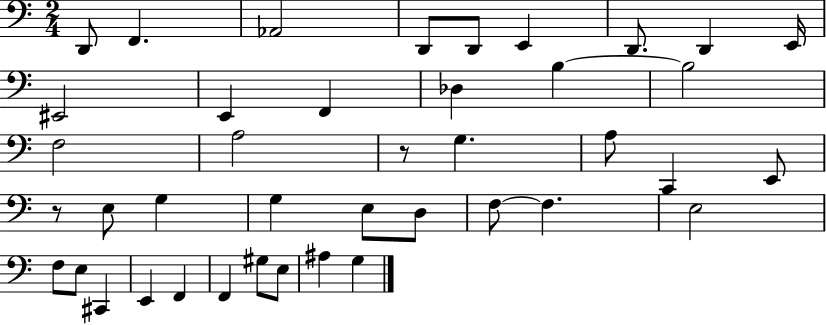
{
  \clef bass
  \numericTimeSignature
  \time 2/4
  \key c \major
  d,8 f,4. | aes,2 | d,8 d,8 e,4 | d,8. d,4 e,16 | \break eis,2 | e,4 f,4 | des4 b4~ | b2 | \break f2 | a2 | r8 g4. | a8 c,4 e,8 | \break r8 e8 g4 | g4 e8 d8 | f8~ f4. | e2 | \break f8 e8 cis,4 | e,4 f,4 | f,4 gis8 e8 | ais4 g4 | \break \bar "|."
}